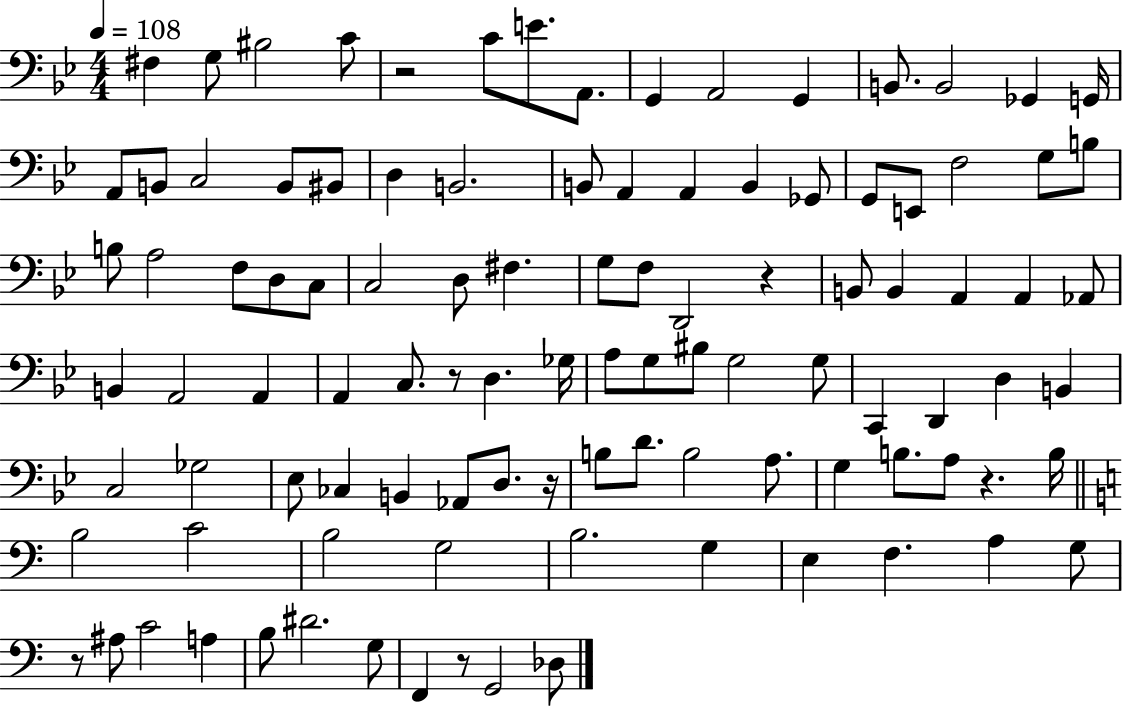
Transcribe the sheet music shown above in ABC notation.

X:1
T:
M:4/4
L:1/8
Q:1/4=108
K:Bb clef=bass
^F,2 G, ^B,4 C | z4 C =E3/2 A,,3/2 | G,,2 A,,4 G,,2 | =B,,3/2 =B,,4 _G,,2 =G,,/2 |
A,, =B,, C,4 =B,, ^B,, | D,2 =B,,6 | =B,, A,,2 A,,2 =B,,2 _G,, | G,, =E,, F,4 G, =B, |
=B, A,4 F, D, C, | C,4 D, ^F,3 | G, F, D,,4 z2 | =B,, =B,,2 A,,2 A,,2 _A,, |
=B,,2 A,,4 A,,2 | A,,2 C,3/2 z D,3 _G,/2 | A, G, ^B, G,4 G, | C,,2 D,,2 D,2 =B,,2 |
C,4 _G,4 | E, _C,2 =B,,2 _A,, D,3/2 z/2 | =B, D3/2 =B,4 A,3/2 | G,2 =B,3/2 A, z3 =B,/2 ||
K:C clef=bass
B,4 C4 | B,4 G,4 | B,6 G,2 | E,2 F,3 A,2 G, |
z ^A, C4 =A,2 | B, ^D6 G, | F,,2 z G,,4 _D, |]